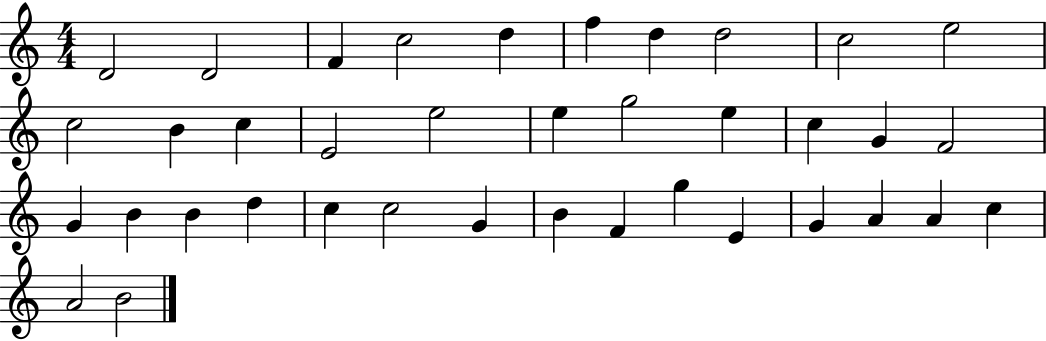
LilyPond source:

{
  \clef treble
  \numericTimeSignature
  \time 4/4
  \key c \major
  d'2 d'2 | f'4 c''2 d''4 | f''4 d''4 d''2 | c''2 e''2 | \break c''2 b'4 c''4 | e'2 e''2 | e''4 g''2 e''4 | c''4 g'4 f'2 | \break g'4 b'4 b'4 d''4 | c''4 c''2 g'4 | b'4 f'4 g''4 e'4 | g'4 a'4 a'4 c''4 | \break a'2 b'2 | \bar "|."
}